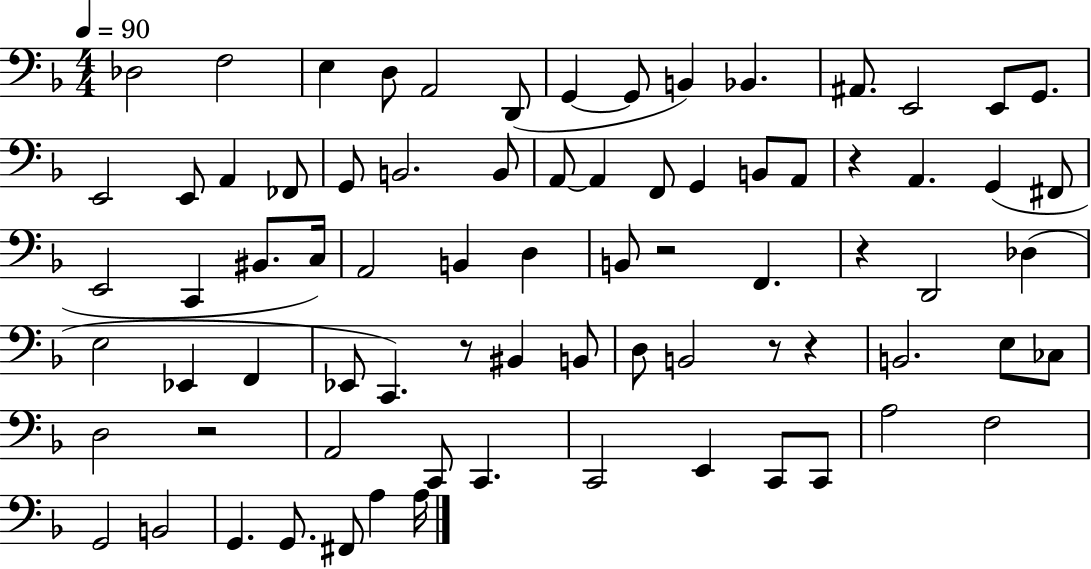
Db3/h F3/h E3/q D3/e A2/h D2/e G2/q G2/e B2/q Bb2/q. A#2/e. E2/h E2/e G2/e. E2/h E2/e A2/q Fb2/e G2/e B2/h. B2/e A2/e A2/q F2/e G2/q B2/e A2/e R/q A2/q. G2/q F#2/e E2/h C2/q B#2/e. C3/s A2/h B2/q D3/q B2/e R/h F2/q. R/q D2/h Db3/q E3/h Eb2/q F2/q Eb2/e C2/q. R/e B#2/q B2/e D3/e B2/h R/e R/q B2/h. E3/e Cb3/e D3/h R/h A2/h C2/e C2/q. C2/h E2/q C2/e C2/e A3/h F3/h G2/h B2/h G2/q. G2/e. F#2/e A3/q A3/s